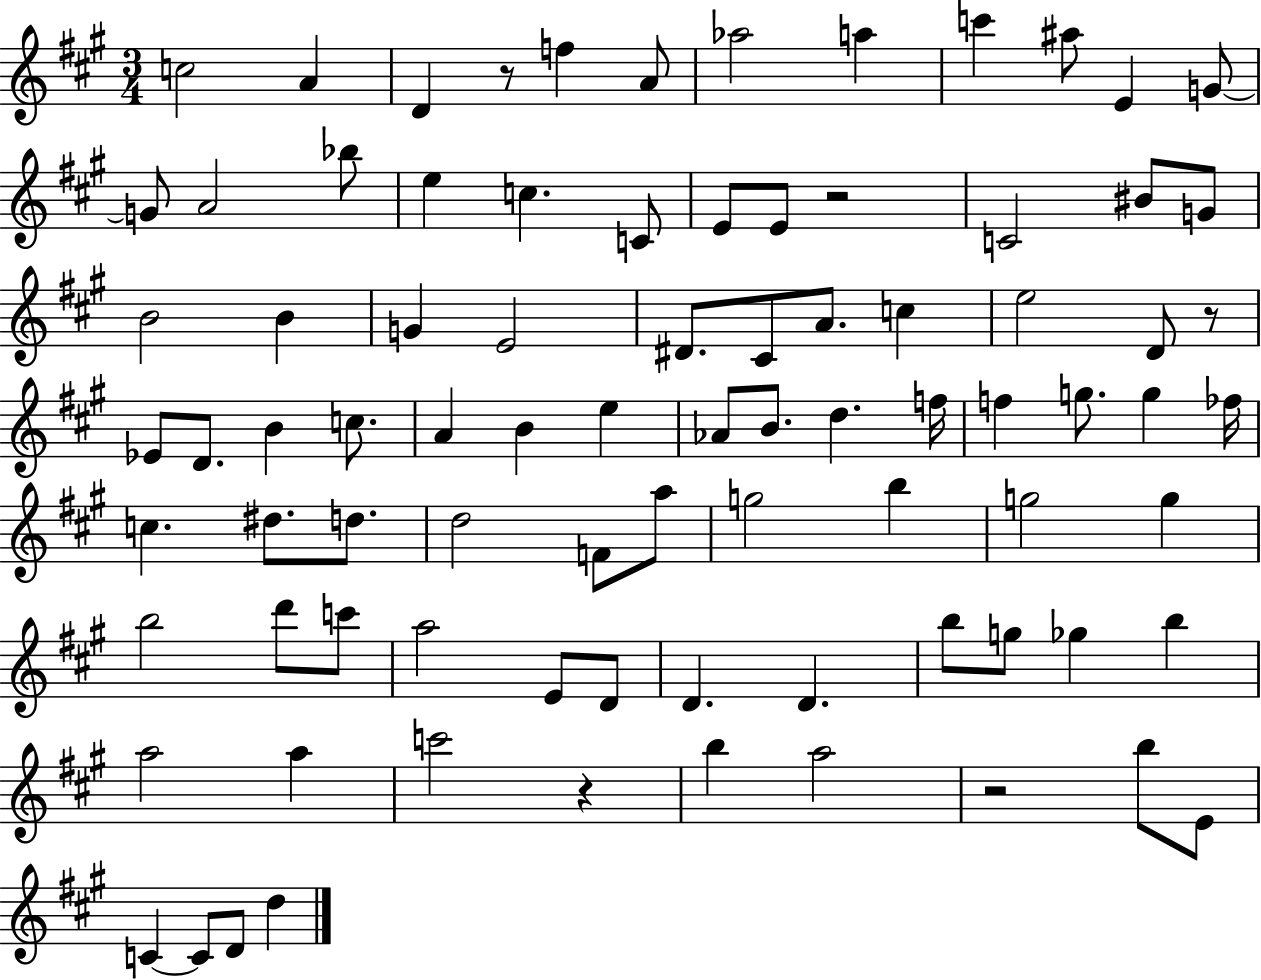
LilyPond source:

{
  \clef treble
  \numericTimeSignature
  \time 3/4
  \key a \major
  c''2 a'4 | d'4 r8 f''4 a'8 | aes''2 a''4 | c'''4 ais''8 e'4 g'8~ | \break g'8 a'2 bes''8 | e''4 c''4. c'8 | e'8 e'8 r2 | c'2 bis'8 g'8 | \break b'2 b'4 | g'4 e'2 | dis'8. cis'8 a'8. c''4 | e''2 d'8 r8 | \break ees'8 d'8. b'4 c''8. | a'4 b'4 e''4 | aes'8 b'8. d''4. f''16 | f''4 g''8. g''4 fes''16 | \break c''4. dis''8. d''8. | d''2 f'8 a''8 | g''2 b''4 | g''2 g''4 | \break b''2 d'''8 c'''8 | a''2 e'8 d'8 | d'4. d'4. | b''8 g''8 ges''4 b''4 | \break a''2 a''4 | c'''2 r4 | b''4 a''2 | r2 b''8 e'8 | \break c'4~ c'8 d'8 d''4 | \bar "|."
}